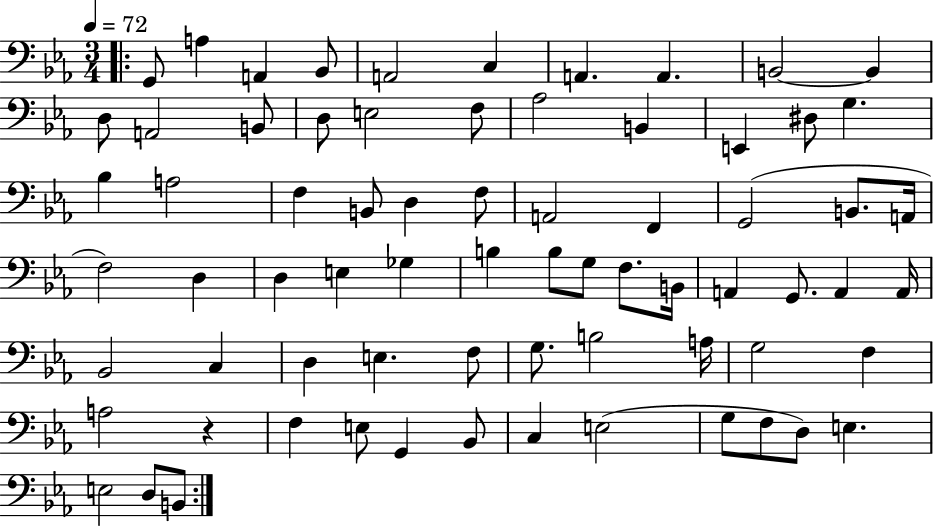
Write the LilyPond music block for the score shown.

{
  \clef bass
  \numericTimeSignature
  \time 3/4
  \key ees \major
  \tempo 4 = 72
  \repeat volta 2 { \bar ".|:" g,8 a4 a,4 bes,8 | a,2 c4 | a,4. a,4. | b,2~ b,4 | \break d8 a,2 b,8 | d8 e2 f8 | aes2 b,4 | e,4 dis8 g4. | \break bes4 a2 | f4 b,8 d4 f8 | a,2 f,4 | g,2( b,8. a,16 | \break f2) d4 | d4 e4 ges4 | b4 b8 g8 f8. b,16 | a,4 g,8. a,4 a,16 | \break bes,2 c4 | d4 e4. f8 | g8. b2 a16 | g2 f4 | \break a2 r4 | f4 e8 g,4 bes,8 | c4 e2( | g8 f8 d8) e4. | \break e2 d8 b,8 | }
}